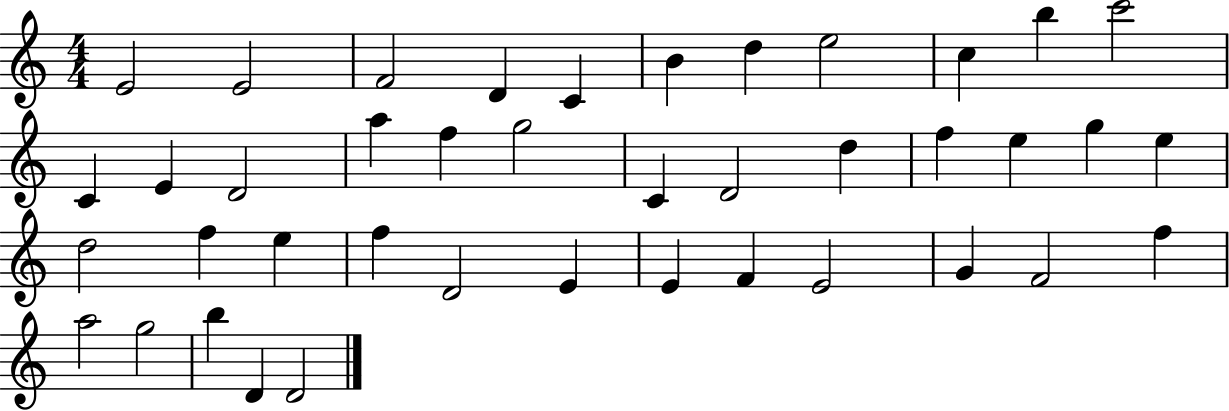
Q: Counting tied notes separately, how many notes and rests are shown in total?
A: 41